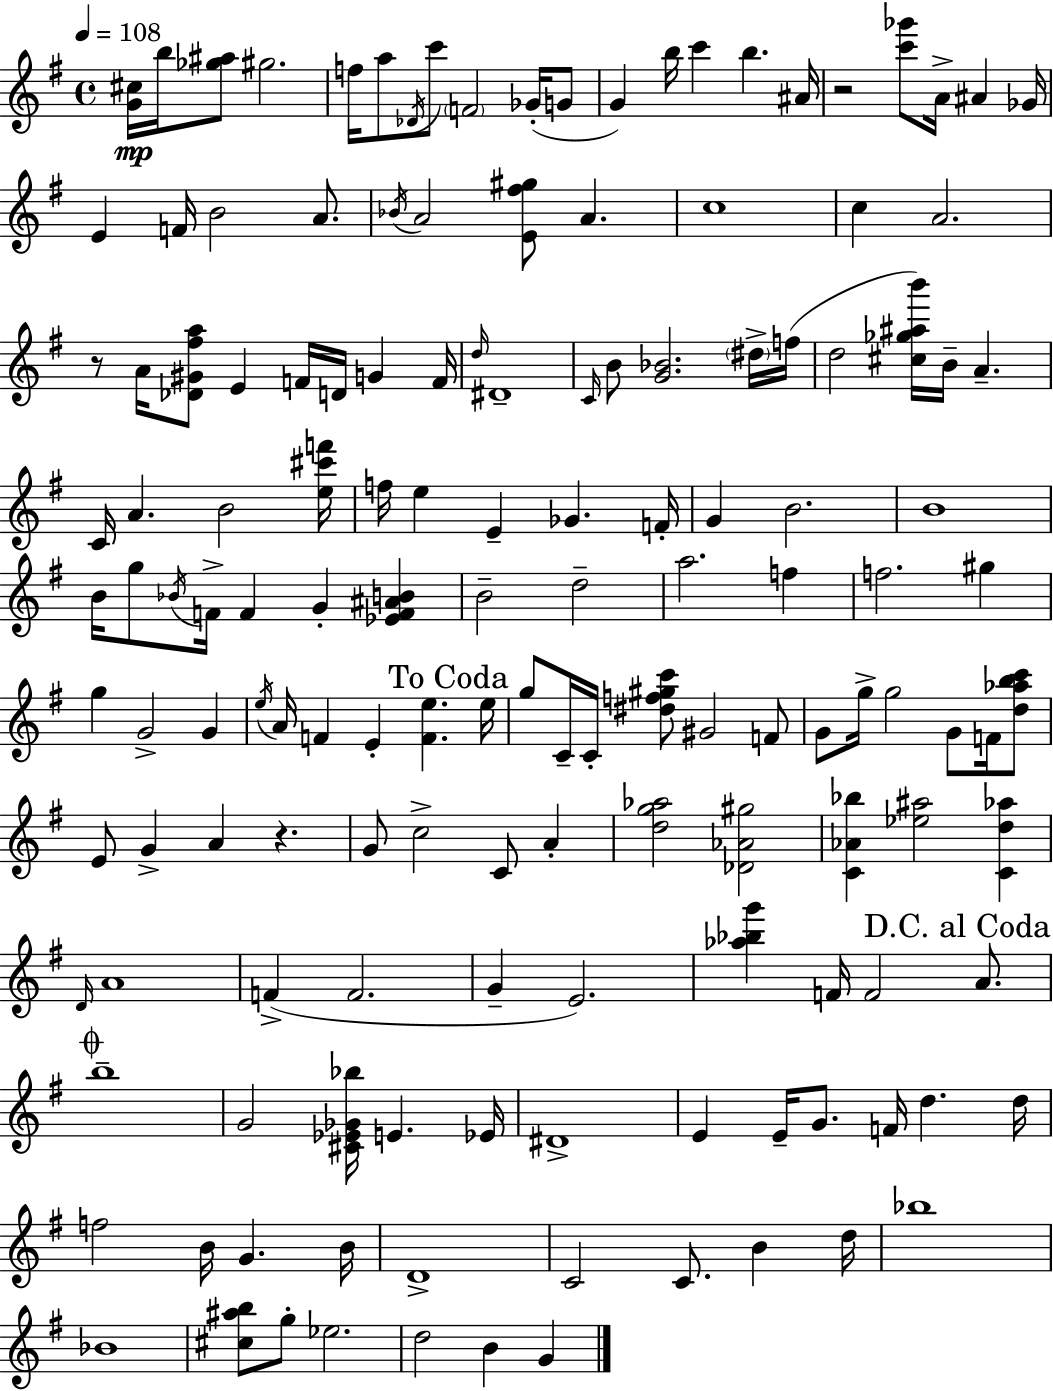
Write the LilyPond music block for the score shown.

{
  \clef treble
  \time 4/4
  \defaultTimeSignature
  \key e \minor
  \tempo 4 = 108
  <g' cis''>16\mp b''16 <ges'' ais''>8 gis''2. | f''16 a''8 \acciaccatura { des'16 } c'''8 \parenthesize f'2 ges'16-.( g'8 | g'4) b''16 c'''4 b''4. ais'16 | r2 <c''' ges'''>8 a'16-> ais'4 ges'16 | \break e'4 f'16 b'2 a'8. | \acciaccatura { bes'16 } a'2 <e' fis'' gis''>8 a'4. | c''1 | c''4 a'2. | \break r8 a'16 <des' gis' fis'' a''>8 e'4 f'16 d'16 g'4 f'16 | \grace { d''16 } dis'1-- | \grace { c'16 } b'8 <g' bes'>2. \parenthesize dis''16-> f''16( | d''2 <cis'' ges'' ais'' b'''>16) b'16-- a'4.-- | \break c'16 a'4. b'2 <e'' cis''' f'''>16 | f''16 e''4 e'4-- ges'4. f'16-. | g'4 b'2. | b'1 | \break b'16 g''8 \acciaccatura { bes'16 } f'16-> f'4 g'4-. <ees' f' ais' b'>4 | b'2-- d''2-- | a''2. f''4 | f''2. gis''4 | \break g''4 g'2-> g'4 | \acciaccatura { e''16 } a'16 f'4 e'4-. <f' e''>4. e''16 | \once \override Score.RehearsalMark.break-visibility = #begin-of-line-invisible \once \override Score.RehearsalMark.self-alignment-X = #RIGHT \mark "To Coda" g''8 c'16-- c'16-. <dis'' f'' gis'' c'''>8 gis'2 f'8 | g'8 g''16-> g''2 g'8 f'16 <d'' aes'' b'' c'''>8 | \break e'8 g'4-> a'4 r4. | g'8 c''2-> c'8 a'4-. | <d'' g'' aes''>2 <des' aes' gis''>2 | <c' aes' bes''>4 <ees'' ais''>2 <c' d'' aes''>4 | \break \grace { d'16 } a'1 | f'4->( f'2. | g'4-- e'2.) | <aes'' bes'' g'''>4 f'16 f'2 a'8. | \break \once \override Score.RehearsalMark.break-visibility = #begin-of-line-invisible \once \override Score.RehearsalMark.self-alignment-X = #RIGHT \mark "D.C. al Coda" <>^\markup { \musicglyph "scripts.coda" } b''1-- | g'2 <cis' ees' ges' bes''>16 e'4. ees'16 | dis'1-> | e'4 e'16-- g'8. f'16 d''4. d''16 | \break f''2 b'16 g'4. b'16 | d'1-> | c'2 c'8. b'4 d''16 | bes''1 | \break bes'1 | <cis'' ais'' b''>8 g''8-. ees''2. | d''2 b'4 g'4 | \bar "|."
}